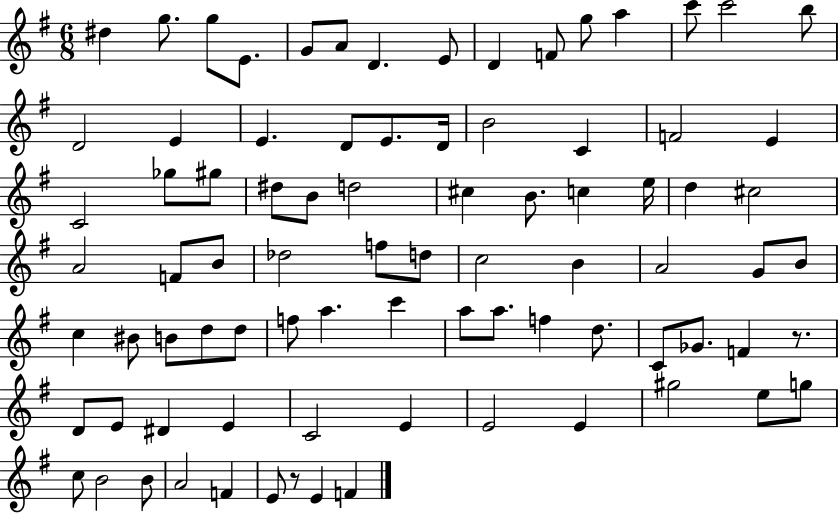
X:1
T:
M:6/8
L:1/8
K:G
^d2 g3/2 g E3/2 | G A D3 E | D2 =F g a2 | c' c'4 b |
D4 E2 | E3 D E3/2 D/2 | B4 C2 | =F4 E2 |
C4 _g ^g | ^d B =d4 | ^c2 B3/2 =c2 e/2 | d2 ^c4 |
A4 =F B | _d4 =f =d | c4 B2 | A4 G B |
c2 ^B =B d d | =f a3 c'2 | a a3/2 =f2 d3/2 | C _G3/2 =F2 z3/2 |
D E ^D2 E2 | C4 E2 | E4 E2 | ^g4 e =g |
c B4 B | A4 =F2 | E z E2 =F2 |]